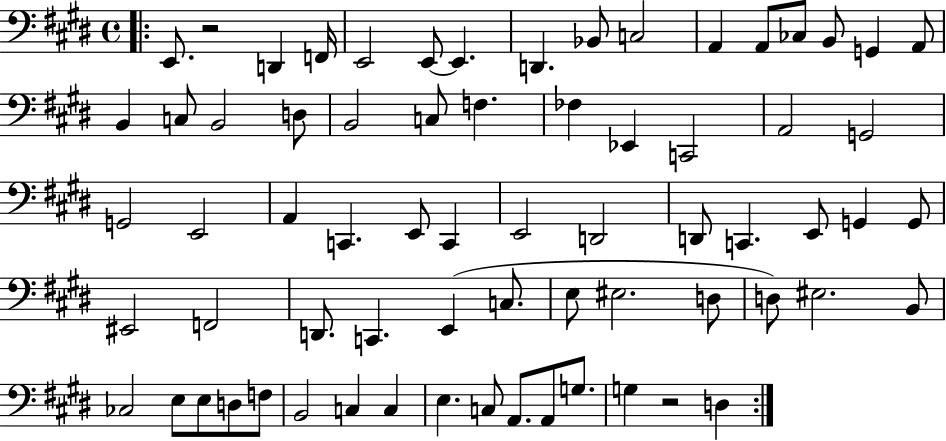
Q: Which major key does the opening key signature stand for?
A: E major